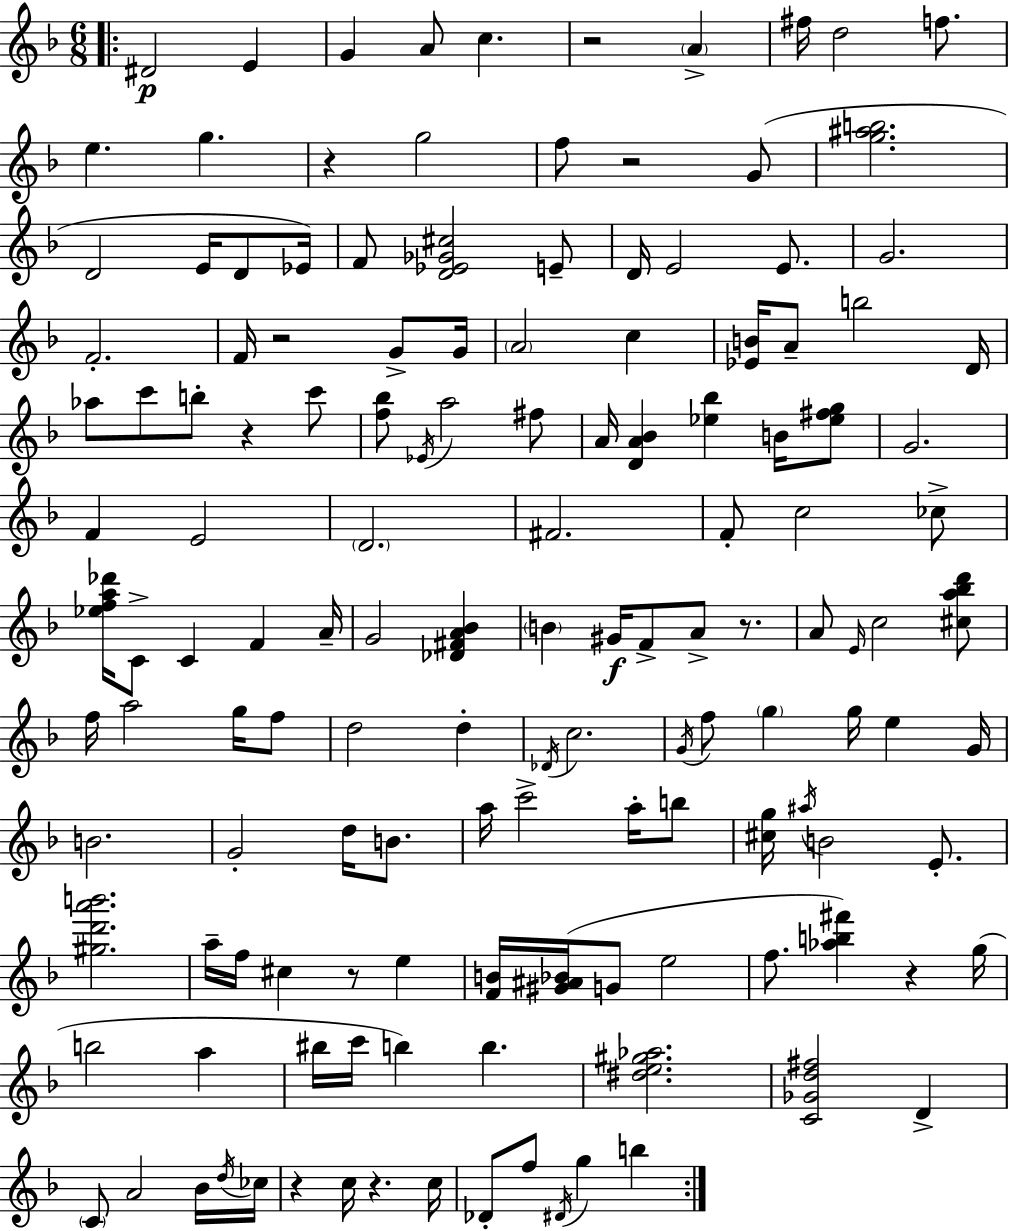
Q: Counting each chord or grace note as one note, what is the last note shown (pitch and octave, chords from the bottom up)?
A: B5